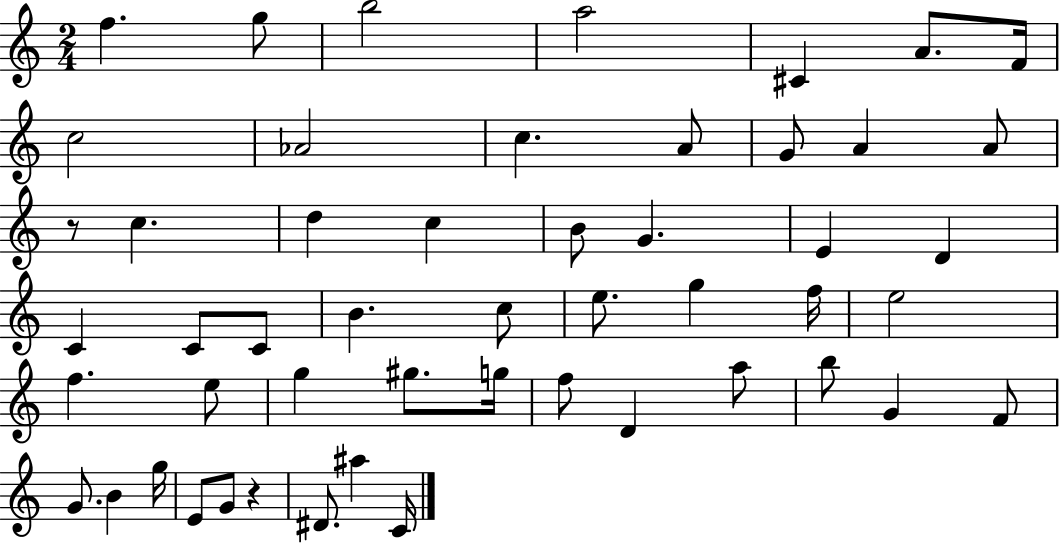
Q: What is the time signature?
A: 2/4